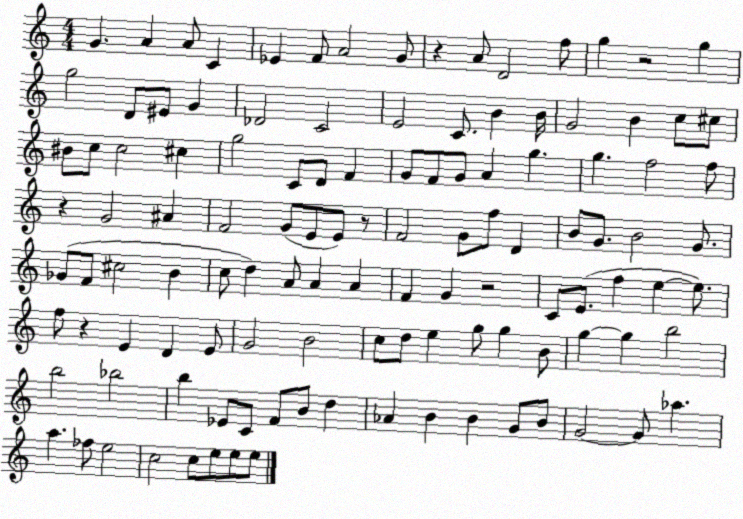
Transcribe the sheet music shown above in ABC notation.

X:1
T:
M:4/4
L:1/8
K:C
G3 A2 A C2 | _E2 F A4 G | z2 A D4 f | g2 z4 g2 |
g4 D ^E G2 | _D4 C4 | E4 C3/2 B2 B/2 | G4 B2 c ^c |
^B c c4 ^c2 | g4 C D F2 | G F G A2 g3 | g3 f4 f |
z2 G4 ^A2 | F4 (G E E) z | F4 G f D2 | B G3/2 B4 G3/2 |
(_G F ^c4 B2 | c d2) A A2 A2 | F2 G2 z4 | C (E3/2 f2 e2- e3/2) |
f z2 E2 D2 E | G4 B4 | c d e2 g g2 B | g2- g2 b4 |
b4 _b4 | b2 _E C F B d2 | _A2 B2 B2 G B | G4- G _a3 |
a3 _f e4 | c4 c e e e |]